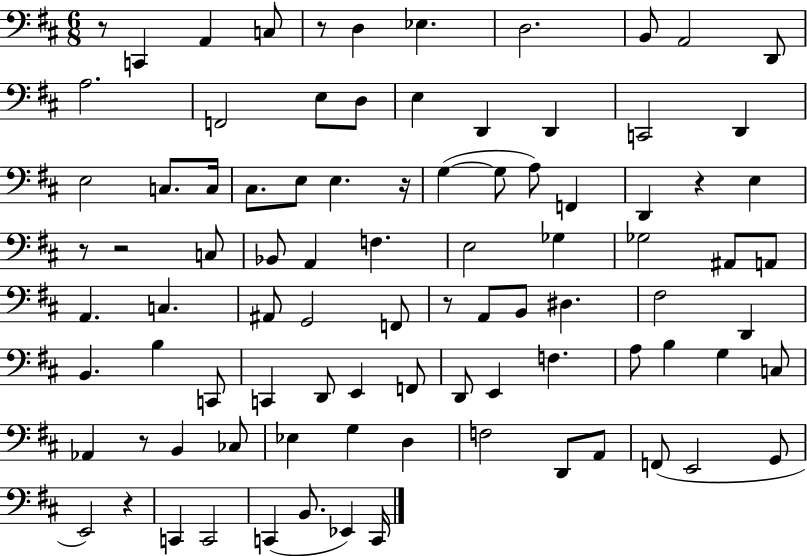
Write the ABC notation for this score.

X:1
T:
M:6/8
L:1/8
K:D clef=bass
z =C,,2 A,,2 =C, | z D,2 _E,3 | D,6 | B,, A,,4 D,, |
A,6 | =F,,4 E, D, | E,2 D,,2 D,,2 | =C,,4 D,,2 |
E,4 =C,3/2 =C,/2 | C,3/2 E, E,3 z/2 | (G,2- G, A,) =F,,2 | D,,2 z2 E,2 |
z z4 =C, | _B,, A,,2 =F,3 | E,4 _G,2 | _G,4 ^A,, =A,, |
A,,3 =C,3 | ^A,, G,,4 =F,, | z A,, B,, ^D,3 | F,4 D,,2 |
B,,3 B,2 =C,, | =C,,2 D,, E,,2 =F,, | D,, E,,2 =F,3 | A, B,2 G,2 =C, |
_A,,2 z B,,2 _C, | _E,2 G,2 D,2 | =F,4 D,, A,, | (=F,, E,,4 G,, |
E,,4) z2 | =C,,2 =C,,4 | (=C,,2 B,,3/2 _E,,2) =C,,/2 |]